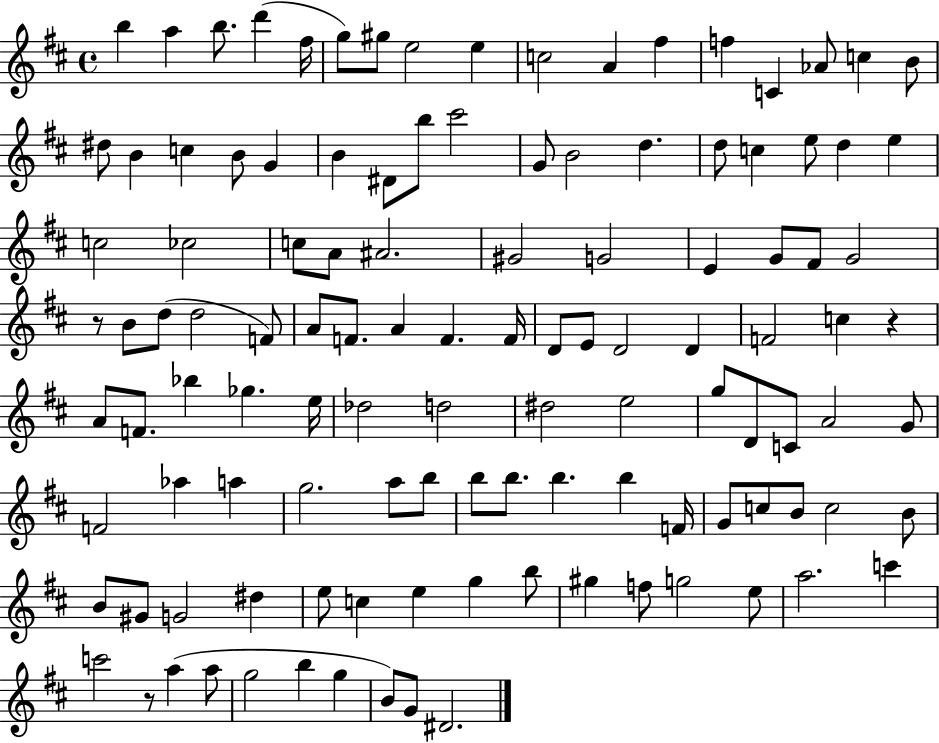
{
  \clef treble
  \time 4/4
  \defaultTimeSignature
  \key d \major
  b''4 a''4 b''8. d'''4( fis''16 | g''8) gis''8 e''2 e''4 | c''2 a'4 fis''4 | f''4 c'4 aes'8 c''4 b'8 | \break dis''8 b'4 c''4 b'8 g'4 | b'4 dis'8 b''8 cis'''2 | g'8 b'2 d''4. | d''8 c''4 e''8 d''4 e''4 | \break c''2 ces''2 | c''8 a'8 ais'2. | gis'2 g'2 | e'4 g'8 fis'8 g'2 | \break r8 b'8 d''8( d''2 f'8) | a'8 f'8. a'4 f'4. f'16 | d'8 e'8 d'2 d'4 | f'2 c''4 r4 | \break a'8 f'8. bes''4 ges''4. e''16 | des''2 d''2 | dis''2 e''2 | g''8 d'8 c'8 a'2 g'8 | \break f'2 aes''4 a''4 | g''2. a''8 b''8 | b''8 b''8. b''4. b''4 f'16 | g'8 c''8 b'8 c''2 b'8 | \break b'8 gis'8 g'2 dis''4 | e''8 c''4 e''4 g''4 b''8 | gis''4 f''8 g''2 e''8 | a''2. c'''4 | \break c'''2 r8 a''4( a''8 | g''2 b''4 g''4 | b'8) g'8 dis'2. | \bar "|."
}